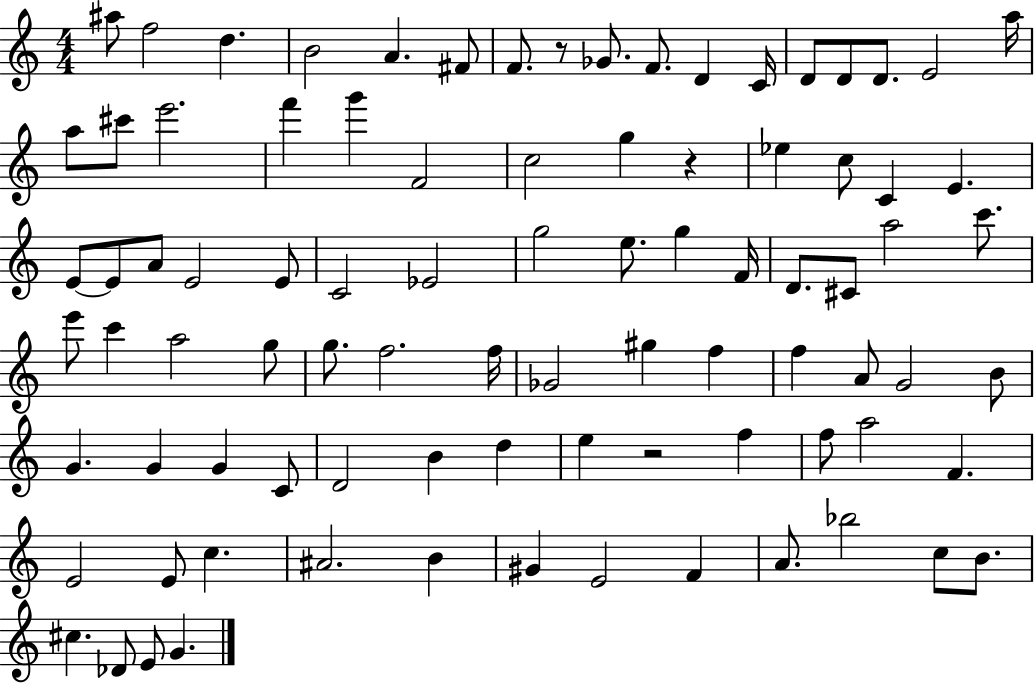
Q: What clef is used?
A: treble